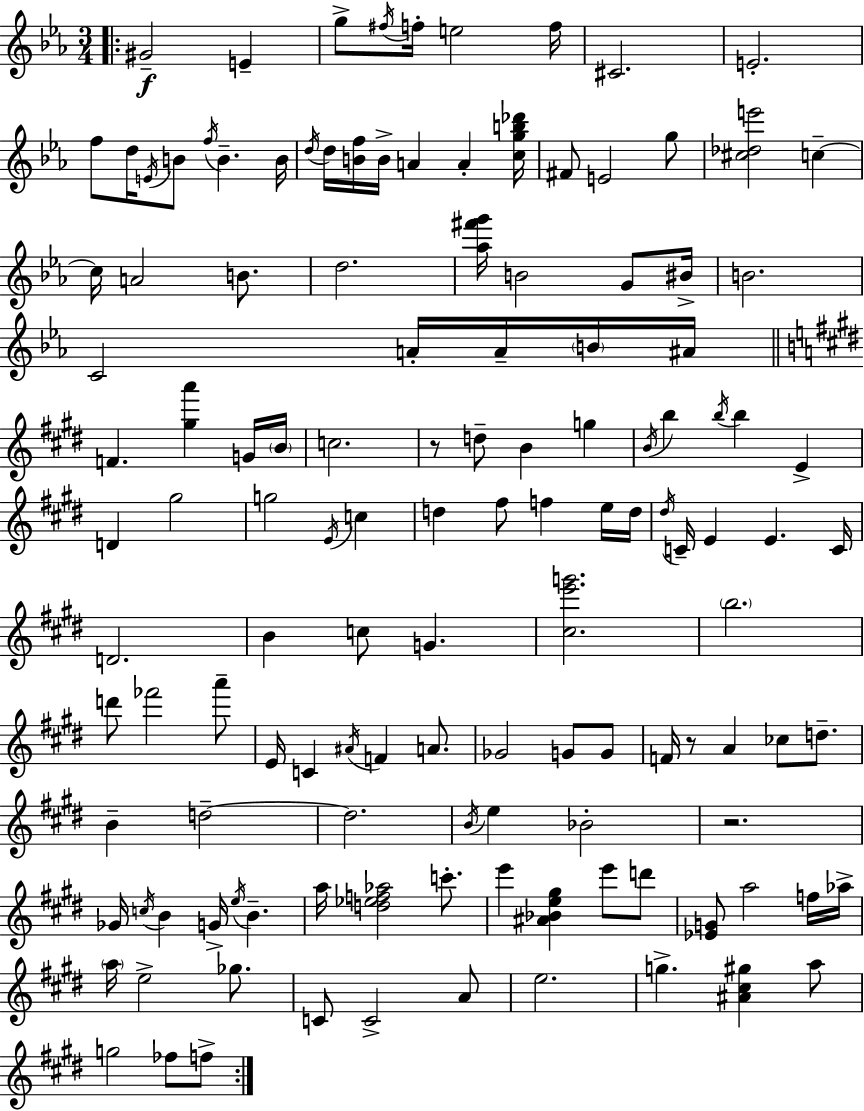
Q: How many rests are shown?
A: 3